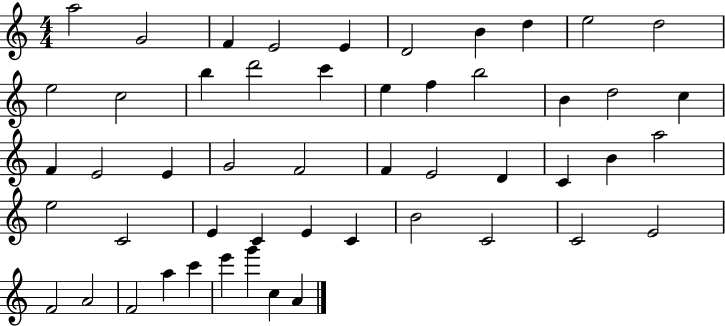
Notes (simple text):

A5/h G4/h F4/q E4/h E4/q D4/h B4/q D5/q E5/h D5/h E5/h C5/h B5/q D6/h C6/q E5/q F5/q B5/h B4/q D5/h C5/q F4/q E4/h E4/q G4/h F4/h F4/q E4/h D4/q C4/q B4/q A5/h E5/h C4/h E4/q C4/q E4/q C4/q B4/h C4/h C4/h E4/h F4/h A4/h F4/h A5/q C6/q E6/q G6/q C5/q A4/q